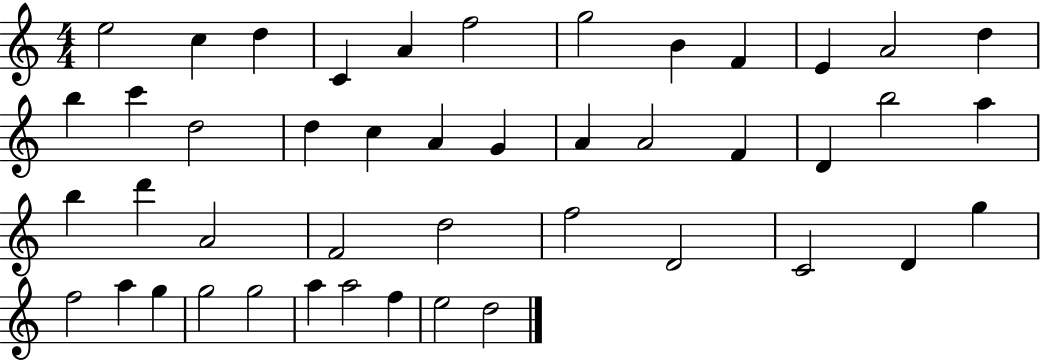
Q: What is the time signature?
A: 4/4